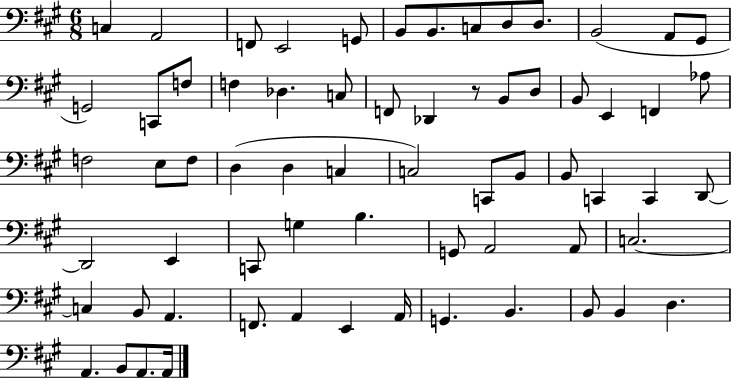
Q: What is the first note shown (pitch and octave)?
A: C3